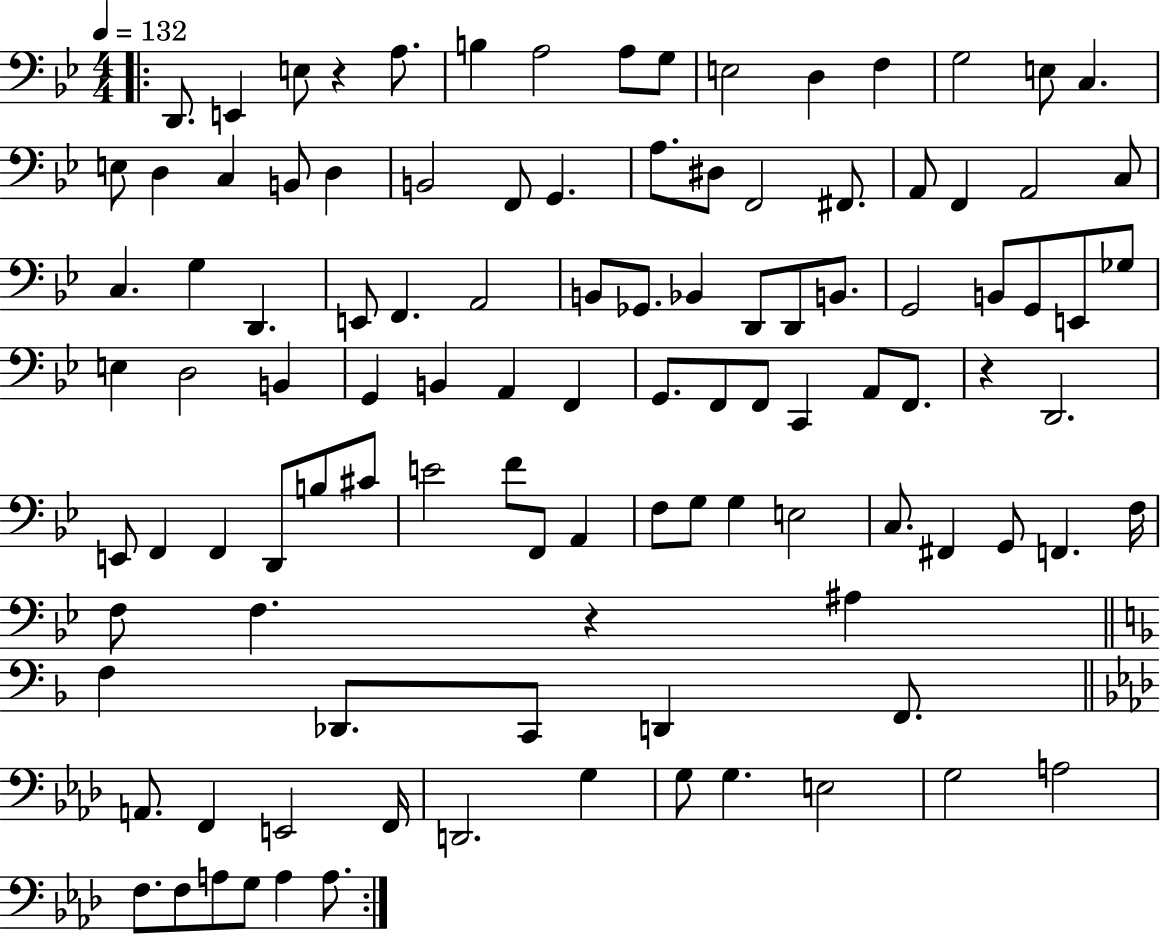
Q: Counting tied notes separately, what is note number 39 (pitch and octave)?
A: Bb2